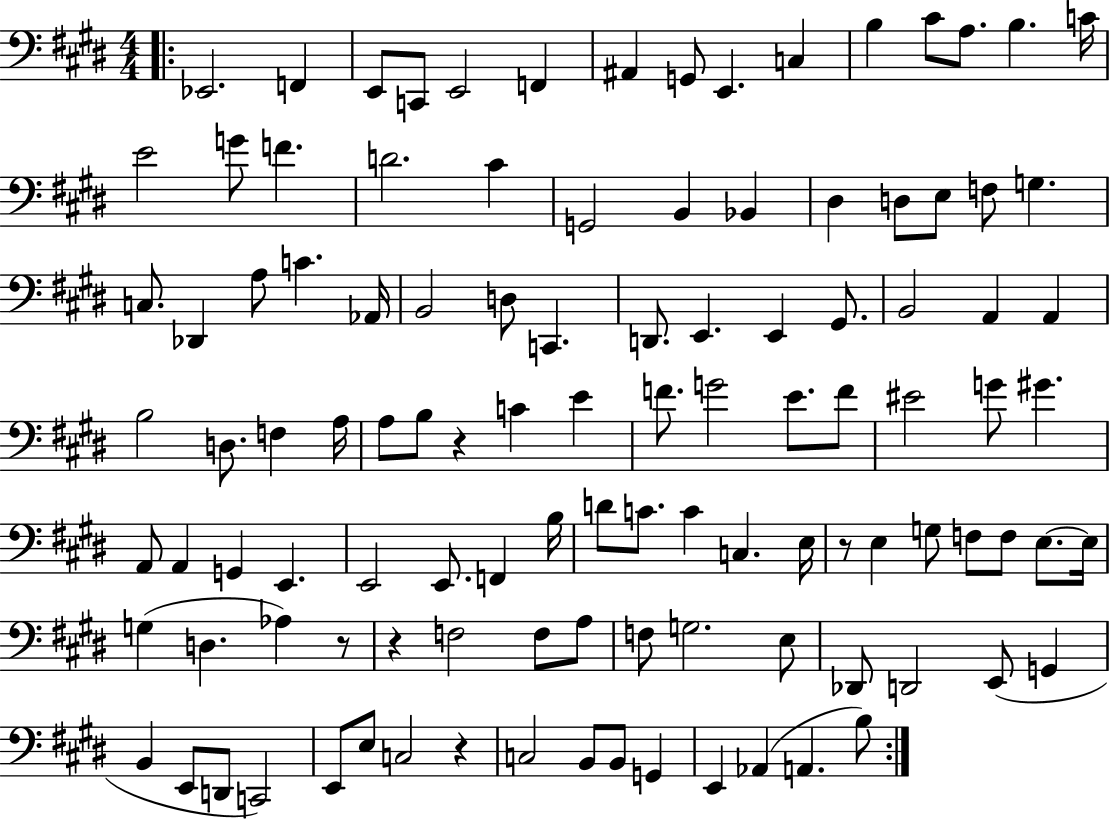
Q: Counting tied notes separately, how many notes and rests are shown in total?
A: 110